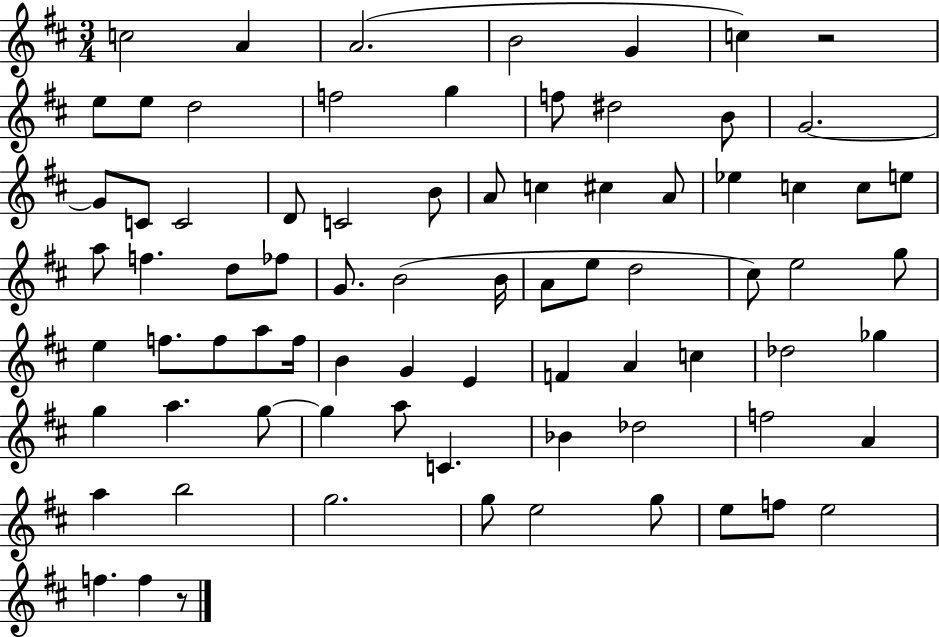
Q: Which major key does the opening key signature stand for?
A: D major